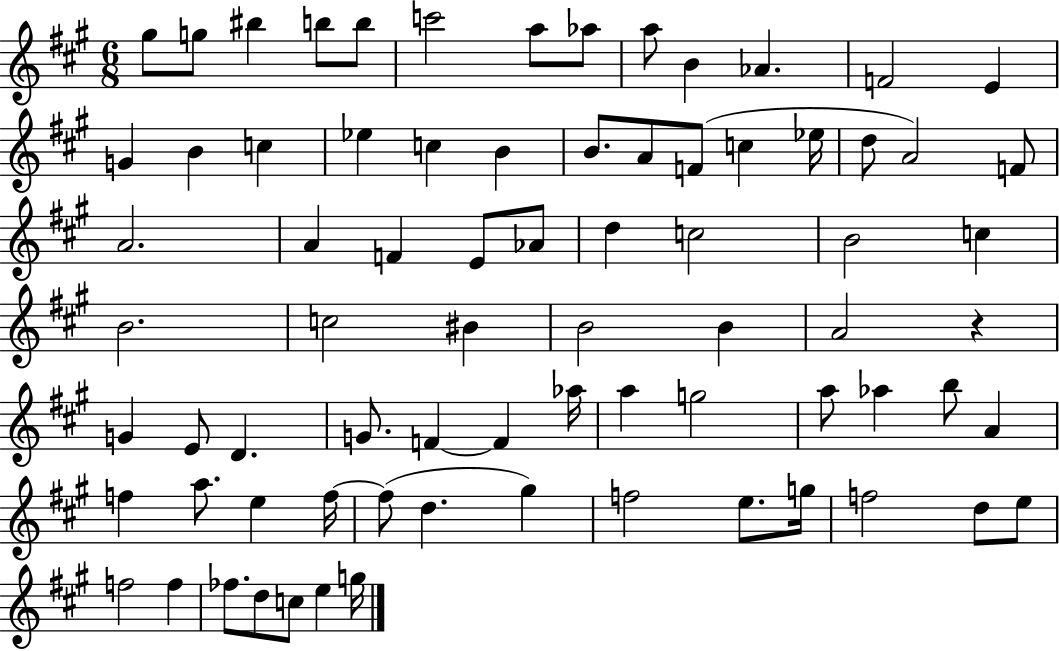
X:1
T:
M:6/8
L:1/8
K:A
g =g ^b2 =b =b | =c'4 a _a | a B2 _A3 | =F4 E2 |
=G2 B2 =c2 | _e2 =c2 B2 | B3/2 A (=F =c2 _e/2 | d A4) =F |
A6 | A2 =F2 E _A | d2 =c4 | B4 =c2 |
B6 | =c4 ^B2 | B4 B2 | A4 z2 |
=G2 E D3 | =G3/2 =F2- =F2 _a/2 | a2 =g4 | a _a2 b =A2 |
=f2 a3/2 e2 =f/2- | (=f d3 g2) | =f4 e3/2 =g/2 | =f4 d e |
=f4 =f2 | _f3/2 d =c e2 =g/2 |]